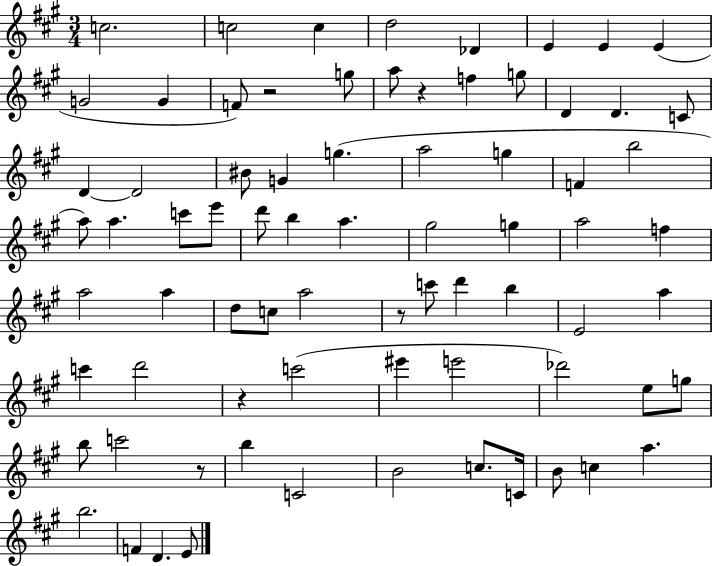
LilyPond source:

{
  \clef treble
  \numericTimeSignature
  \time 3/4
  \key a \major
  c''2. | c''2 c''4 | d''2 des'4 | e'4 e'4 e'4( | \break g'2 g'4 | f'8) r2 g''8 | a''8 r4 f''4 g''8 | d'4 d'4. c'8 | \break d'4~ d'2 | bis'8 g'4 g''4.( | a''2 g''4 | f'4 b''2 | \break a''8) a''4. c'''8 e'''8 | d'''8 b''4 a''4. | gis''2 g''4 | a''2 f''4 | \break a''2 a''4 | d''8 c''8 a''2 | r8 c'''8 d'''4 b''4 | e'2 a''4 | \break c'''4 d'''2 | r4 c'''2( | eis'''4 e'''2 | des'''2) e''8 g''8 | \break b''8 c'''2 r8 | b''4 c'2 | b'2 c''8. c'16 | b'8 c''4 a''4. | \break b''2. | f'4 d'4. e'8 | \bar "|."
}